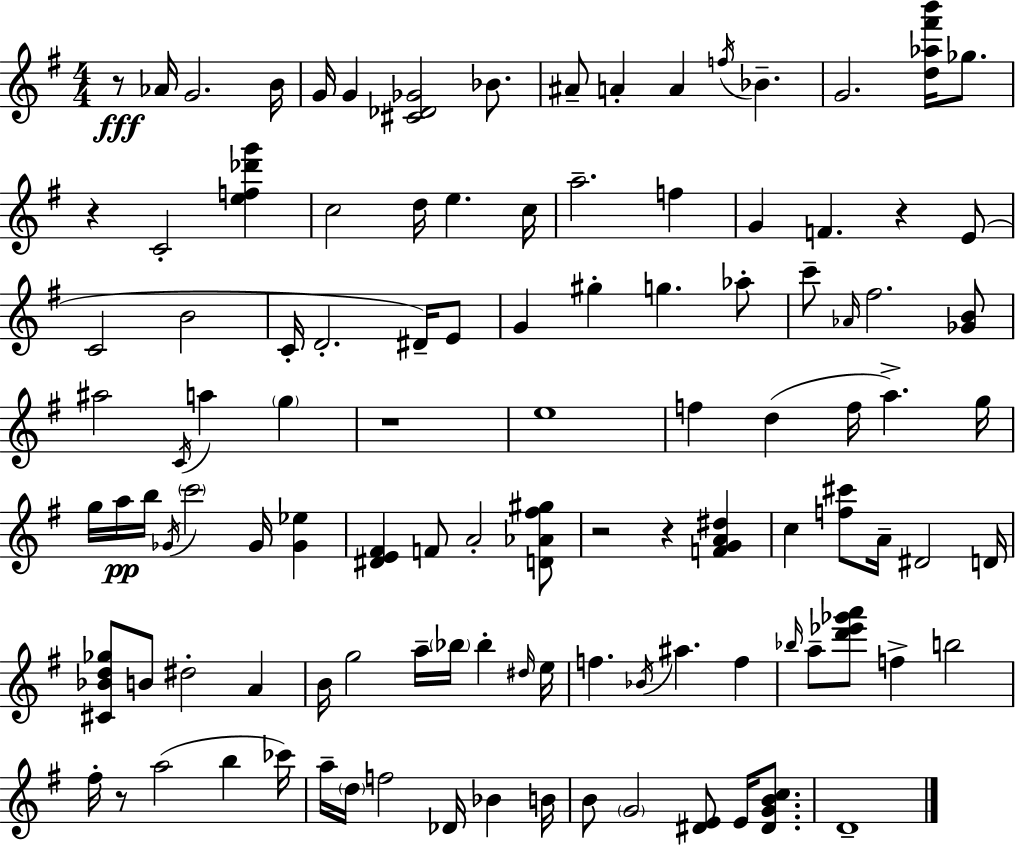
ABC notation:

X:1
T:
M:4/4
L:1/8
K:Em
!fff!z _A/2 G6 B/2 | G/2 G2 [^C_D_G]4 _B3/2 | !tenuto!^A .=A2 =A2 {/=f/2} !tenuto!_B3 | G6 [d_af'b']/2 _g3/2 |
z2 .C4 [e=f_d'g']2 | c4 d/2 e3 c/2 | !tenuto!a6 =f2 | G2 =F3 z2 (E |
C4 B4 | .C/2 .D6 !tenuto!^D/2) E | G2 .^g2 =g3 ._a | !tenuto!c' {_A/2} f6 [_GB] |
^a4 {/C/2} =a2 g2 | z8 | e8 | =f2 (d2 =f/2 !accent!a3) g/2 |
g/2 !pp!a/2 b/2 {/_G/2} c'4 _G/2 [_G_e]2 | [^DEF]2 =F .A4 [=D_A^f^g] | z4 z2 [=FGA^d]2 | c2 [=f^c'] !tenuto!A/2 ^D4 =D/2 |
[^C_Bd_g] =B .^d4 A2 | B/2 g4 !tenuto!a/2 _b/2 ._b2 {^d/2} e/2 | =f3 {/_B/2} ^a3 =f2 | {_b/2} !tenuto!a [d'_e'_g'a'] !accent!=f2 =b4 |
.f/2 z (a4 b2 _c'/2) | !tenuto!a/2 d/2 =f4 _D/2 _B2 =B/2 | B G4 [^DE] E/2 [^DGBc]3/2 | !tenuto!D8 |]